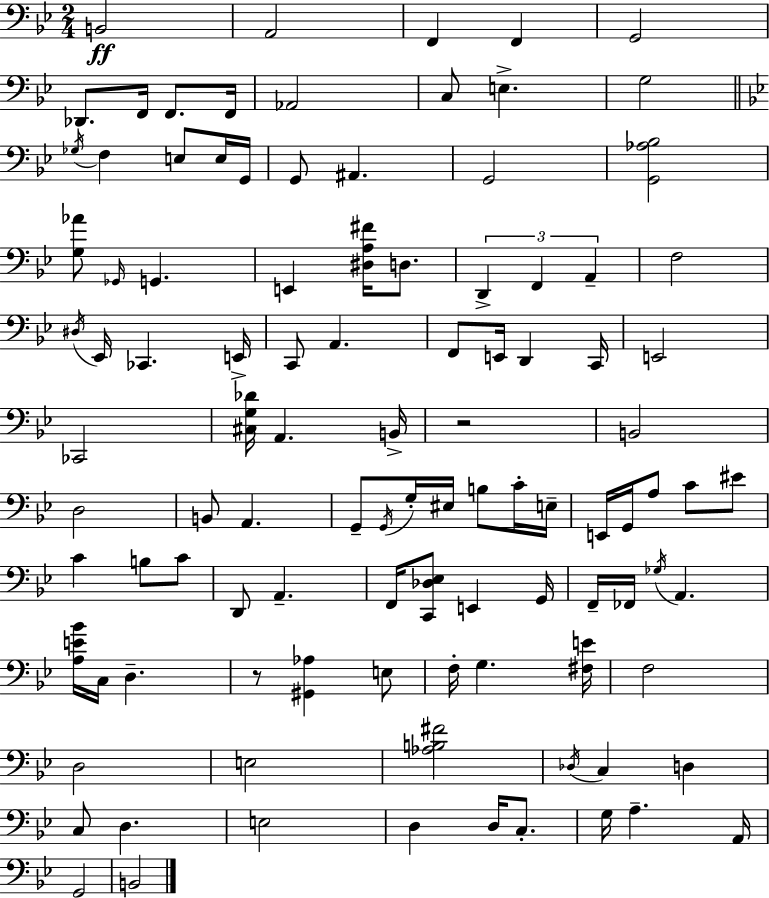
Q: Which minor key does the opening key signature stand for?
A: G minor